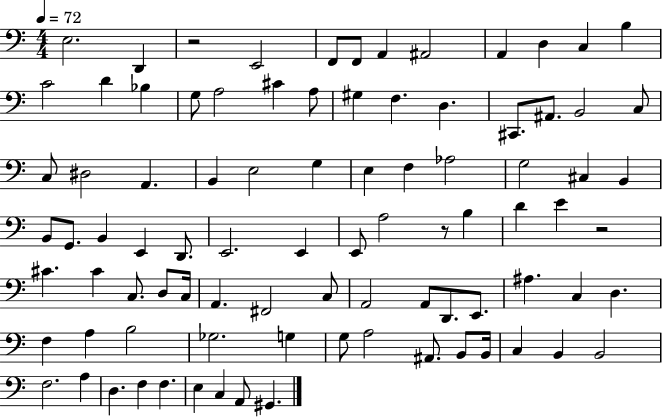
{
  \clef bass
  \numericTimeSignature
  \time 4/4
  \key c \major
  \tempo 4 = 72
  e2. d,4 | r2 e,2 | f,8 f,8 a,4 ais,2 | a,4 d4 c4 b4 | \break c'2 d'4 bes4 | g8 a2 cis'4 a8 | gis4 f4. d4. | cis,8. ais,8. b,2 c8 | \break c8 dis2 a,4. | b,4 e2 g4 | e4 f4 aes2 | g2 cis4 b,4 | \break b,8 g,8. b,4 e,4 d,8. | e,2. e,4 | e,8 a2 r8 b4 | d'4 e'4 r2 | \break cis'4. cis'4 c8. d8 c16 | a,4. fis,2 c8 | a,2 a,8 d,8. e,8. | ais4. c4 d4. | \break f4 a4 b2 | ges2. g4 | g8 a2 ais,8. b,8 b,16 | c4 b,4 b,2 | \break f2. a4 | d4. f4 f4. | e4 c4 a,8 gis,4. | \bar "|."
}